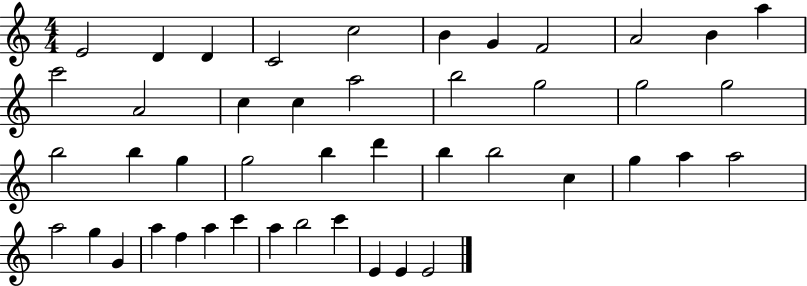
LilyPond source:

{
  \clef treble
  \numericTimeSignature
  \time 4/4
  \key c \major
  e'2 d'4 d'4 | c'2 c''2 | b'4 g'4 f'2 | a'2 b'4 a''4 | \break c'''2 a'2 | c''4 c''4 a''2 | b''2 g''2 | g''2 g''2 | \break b''2 b''4 g''4 | g''2 b''4 d'''4 | b''4 b''2 c''4 | g''4 a''4 a''2 | \break a''2 g''4 g'4 | a''4 f''4 a''4 c'''4 | a''4 b''2 c'''4 | e'4 e'4 e'2 | \break \bar "|."
}